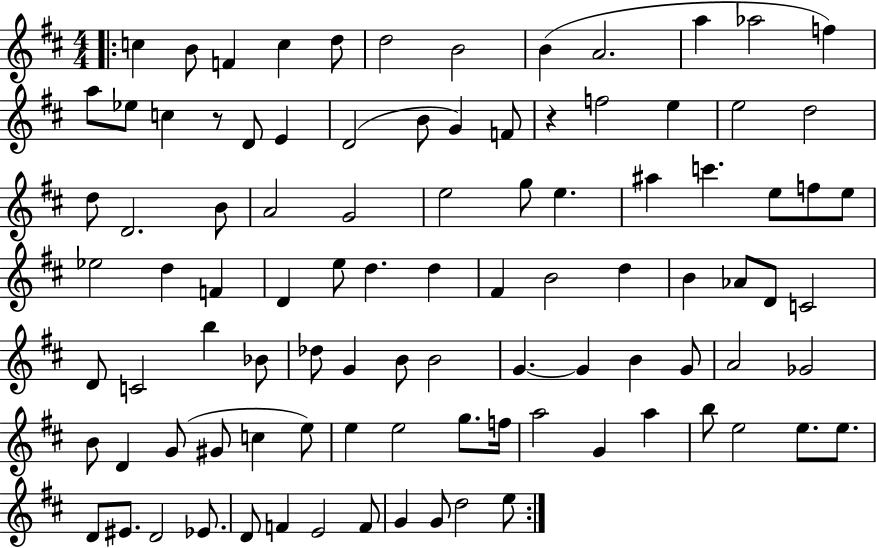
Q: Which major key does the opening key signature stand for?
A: D major